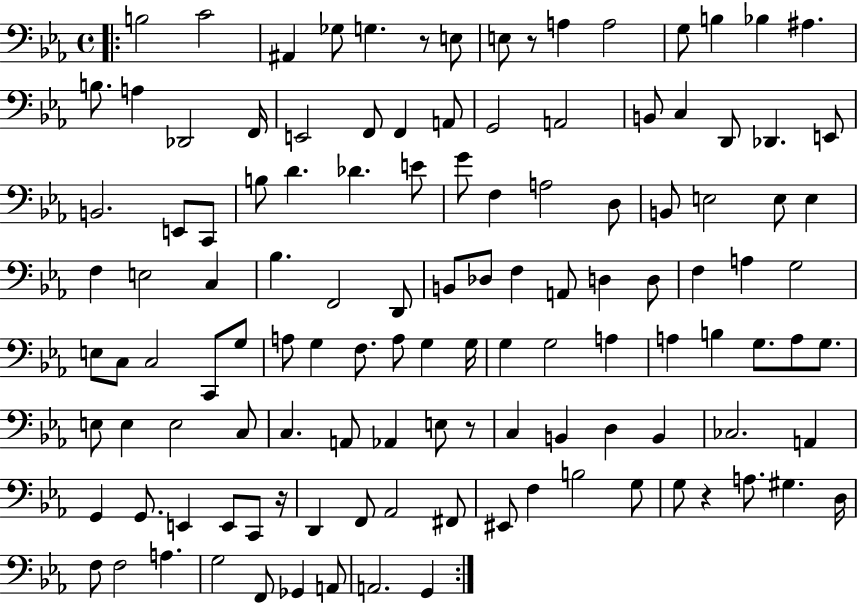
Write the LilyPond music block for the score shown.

{
  \clef bass
  \time 4/4
  \defaultTimeSignature
  \key ees \major
  \repeat volta 2 { \bar ".|:" b2 c'2 | ais,4 ges8 g4. r8 e8 | e8 r8 a4 a2 | g8 b4 bes4 ais4. | \break b8. a4 des,2 f,16 | e,2 f,8 f,4 a,8 | g,2 a,2 | b,8 c4 d,8 des,4. e,8 | \break b,2. e,8 c,8 | b8 d'4. des'4. e'8 | g'8 f4 a2 d8 | b,8 e2 e8 e4 | \break f4 e2 c4 | bes4. f,2 d,8 | b,8 des8 f4 a,8 d4 d8 | f4 a4 g2 | \break e8 c8 c2 c,8 g8 | a8 g4 f8. a8 g4 g16 | g4 g2 a4 | a4 b4 g8. a8 g8. | \break e8 e4 e2 c8 | c4. a,8 aes,4 e8 r8 | c4 b,4 d4 b,4 | ces2. a,4 | \break g,4 g,8. e,4 e,8 c,8 r16 | d,4 f,8 aes,2 fis,8 | eis,8 f4 b2 g8 | g8 r4 a8. gis4. d16 | \break f8 f2 a4. | g2 f,8 ges,4 a,8 | a,2. g,4 | }
}